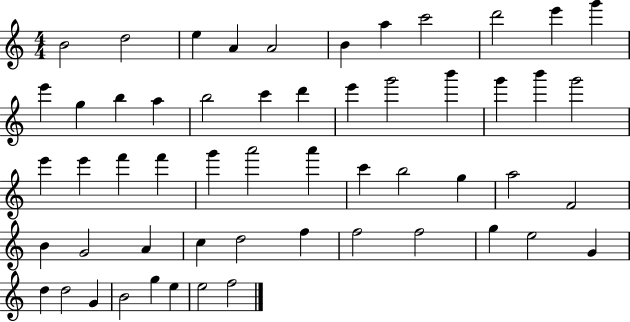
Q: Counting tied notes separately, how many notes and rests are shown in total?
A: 55